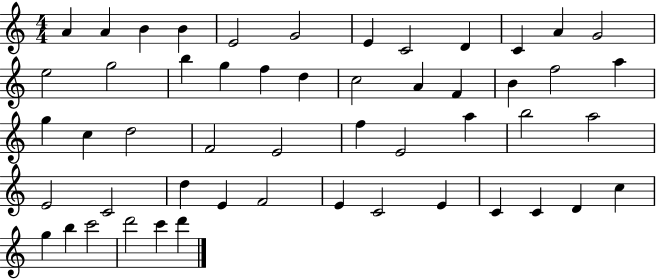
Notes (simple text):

A4/q A4/q B4/q B4/q E4/h G4/h E4/q C4/h D4/q C4/q A4/q G4/h E5/h G5/h B5/q G5/q F5/q D5/q C5/h A4/q F4/q B4/q F5/h A5/q G5/q C5/q D5/h F4/h E4/h F5/q E4/h A5/q B5/h A5/h E4/h C4/h D5/q E4/q F4/h E4/q C4/h E4/q C4/q C4/q D4/q C5/q G5/q B5/q C6/h D6/h C6/q D6/q